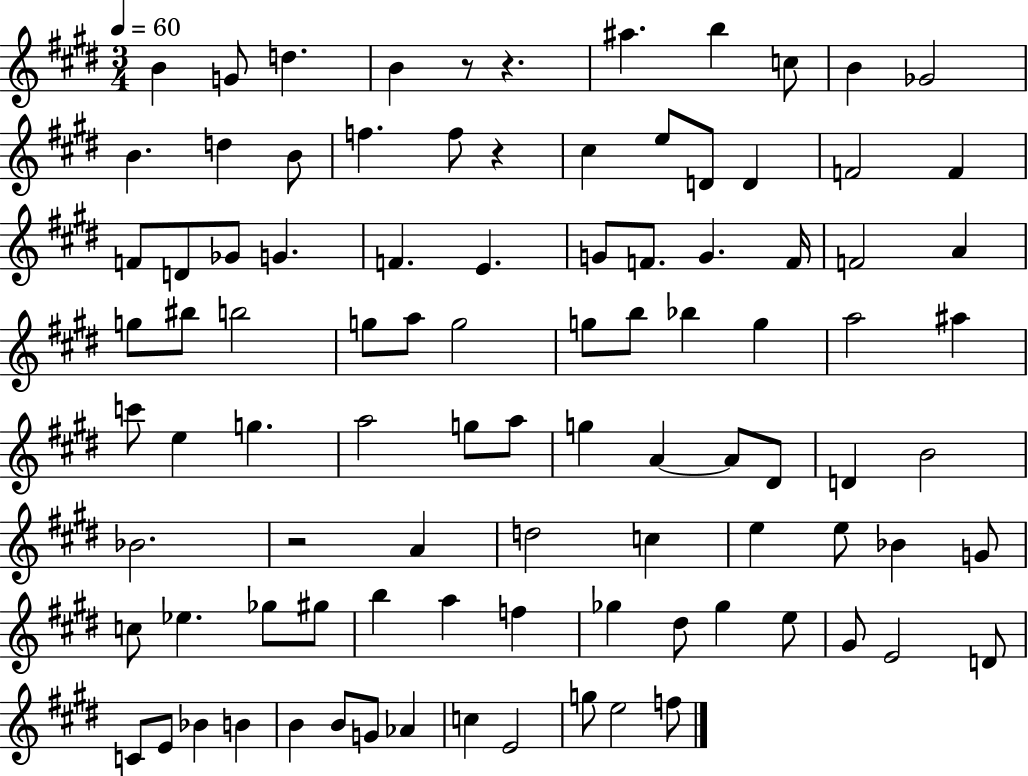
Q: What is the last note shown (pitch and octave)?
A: F5